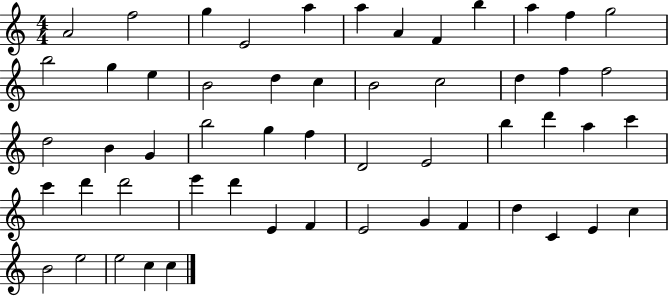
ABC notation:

X:1
T:
M:4/4
L:1/8
K:C
A4 f4 | g2 E4 a2 | a2 A2 F2 b2 | a2 f2 g4 |
b4 g2 e2 | B4 d2 c2 | B4 c4 | d2 f2 f4 |
d4 B2 G2 | b4 g2 f2 | D4 E4 | b2 d'2 a2 c'2 |
c'2 d'2 d'4 | e'2 d'2 E2 F2 | E4 G2 F2 | d2 C2 E2 c2 |
B4 e4 | e4 c2 c2 |]